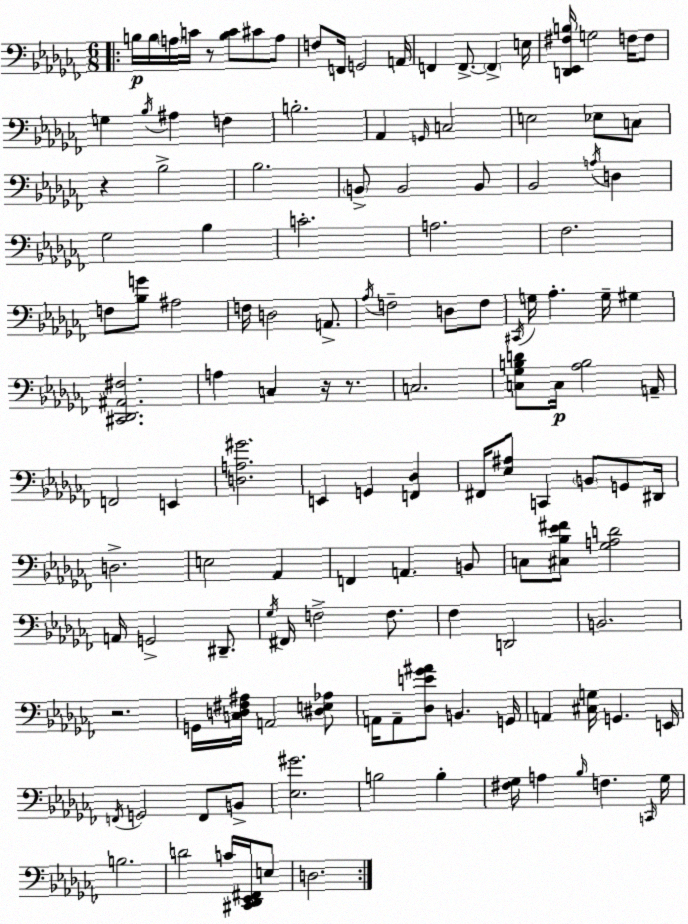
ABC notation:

X:1
T:
M:6/8
L:1/8
K:Abm clef=bass
|: !p!=B,/2 =B,/2 =A,/2 =C/2 z [=B,=C] ^C =A, | =F, =F,,/2 =G,,4 =A,,/2 | =F,,2 !accent!=F,,3/2- !accent!=F,,2 =E,/2 | [=D,,E,,^F,=B,]/2 =G,4 =F,/2 =F, |
=G,2 {/B,/2} ^A,2 =F,2 | .=B,6 | A,,2 {=G,,/2} =C,4 | =E,4 _E, =C, |
z2 !accent!B,4 | B,6 | !accent!=B,, =B,,4 =B,, | B,,4 {/=A,/2} =D,2 |
G,4 B,2 | .=C6 | =A,6 | F,6 |
=F, [B,=G] ^A,4 | =F,/2 =D,4 !accent!=A,,3/2 | {/A,/2} !tenuto!=F,4 =D, =F, | {/^C,,/2} =G,/2 .A,3 !tenuto!=G,/2 ^G,2 |
[^C,,D,,^A,,^F,]6 | =A,2 =C,2 z/2 z3/2 | =C,6 | [=C,G,=B,=D] !p!=C,/2 [A,=B,]4 !tenuto!=A,,/2 |
=F,,4 =E,,2 | [=D,=A,^G]6 | =E,,2 =G,,2 [=F,,D,]2 | ^F,,/2 [E,^A,] =C,,2 =B,, =G,, ^D,,/2 |
!accent!=D,6 | =E,4 A,,2 | =F,,2 =A,,3 =B,, | =C, [^C,B,E^F] [G,=A,=D]4 |
=A,,/2 !accent!=G,,4 !tenuto!^D,,3/2 | {/G,/2} ^F,,/2 !accent!=F,4 =F,3/2 | F,2 =D,,4 | =B,,6 |
z6 | =G,,/2 [=C,=D,^F,^A,]/2 =A,,4 [^D,=E,_A,] | =A,,/2 !tenuto!=A,, [D,=EG^A] =B,,3 =G,,/2 | =A,,2 [^C,=G,]/2 =G,,3 =E,,/2 |
{/=F,,/2} =G,,4 =F,, !accent!=B,, | [E,^G]6 | =B,4 .=B,2 | [^F,G,]/2 =A,2 {B,/2} =F,3 {=C,,/2} G,/2 |
=B,6 | =D4 =C/2 [^C,,_D,,E,,^F,,]/2 =E, | =D,6 :|